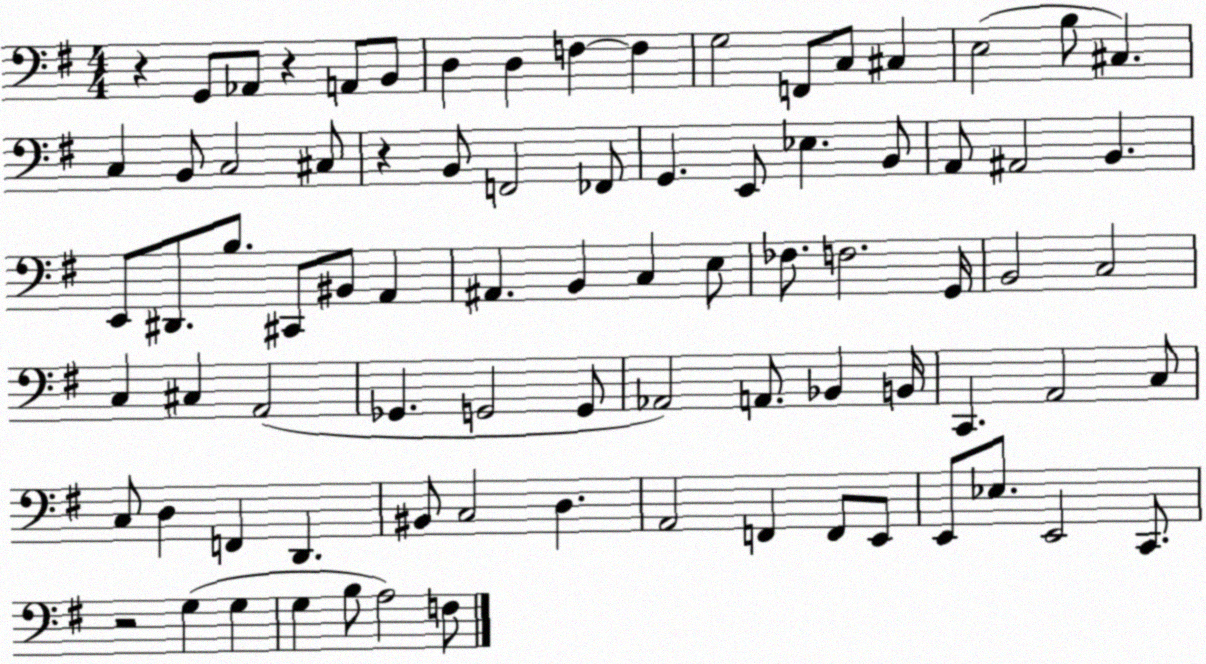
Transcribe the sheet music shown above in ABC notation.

X:1
T:
M:4/4
L:1/8
K:G clef=bass
z2 G,, _A,, z2 =A,, B,, | D,2 D,2 =F,2- =F,2 | G,4 =F,, C, ^C,2 | (E,4 B, ^C,3) |
C,2 B,, C,4 ^C, | z2 B,, =F,,4 _F,, | G,,3 E,, _E,3 B,, | A,, ^A,,4 B,,3 |
E,, ^D,,3/2 B,3/2 ^C,, ^B,, A,,2 | ^A,,3 B,,2 C,2 E, | _F,3/2 =F,6 G,,/2 | B,,4 C,4 |
C,2 ^C,2 (A,,4 | _G,,3 =G,,4 =G,, | _A,,4) =A,,3/2 _B,,2 =B,,/2 | C,,3 A,,4 C, |
C, D,2 =F,,2 D,,3 | ^B,, C,4 D,3 | A,,4 =F,,2 =F,, E,, | E,, _E,3/2 =E,,4 C,,3/2 |
z4 (G,2 G,2 | G,2 B, A,4) =F, |]